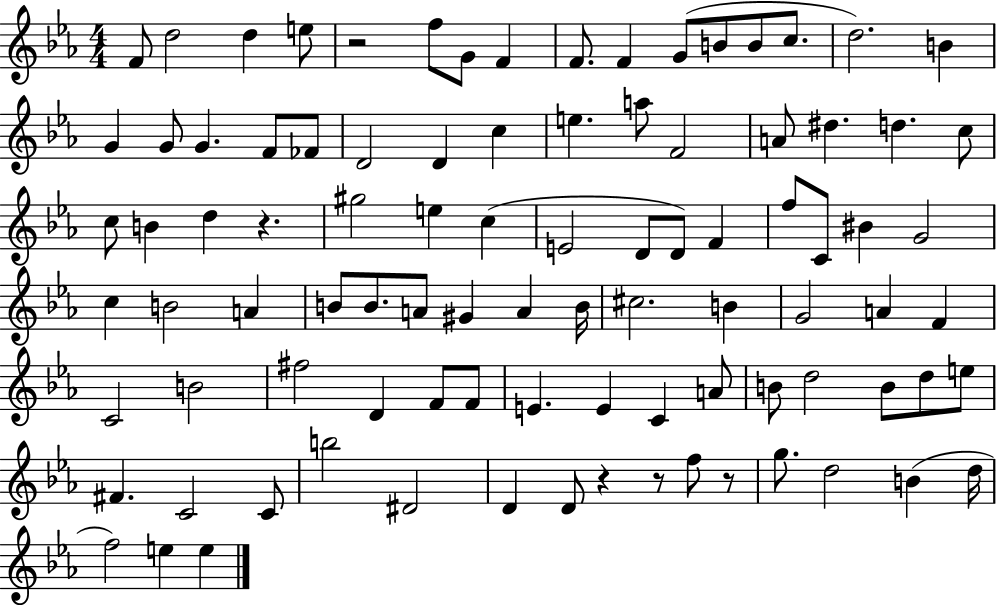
X:1
T:
M:4/4
L:1/8
K:Eb
F d4 d2 =e | z4 f G F2 | F3/2 F2 (G =B =B c3/2 | d6) =B2 |
G2 G G3 F _F | D4 D2 c2 | =e3 =a F4 | =A ^d3 =d3 c |
c =B2 d2 z3 | ^g4 =e2 (c2 | =E4 D D) F2 | f C ^B2 G4 |
c2 =B4 =A2 | =B =B3/2 =A ^G2 =A2 =B/2 | ^c6 =B2 | G4 =A2 F2 |
C4 =B4 | ^f4 D2 =F =F | =E3 =E2 C2 =A | =B d4 =B d =e |
^F3 C4 C | =b4 ^D4 | D2 D z2 z f z | g3/2 d4 (=B2 d/2 |
f4) =e2 =e2 |]